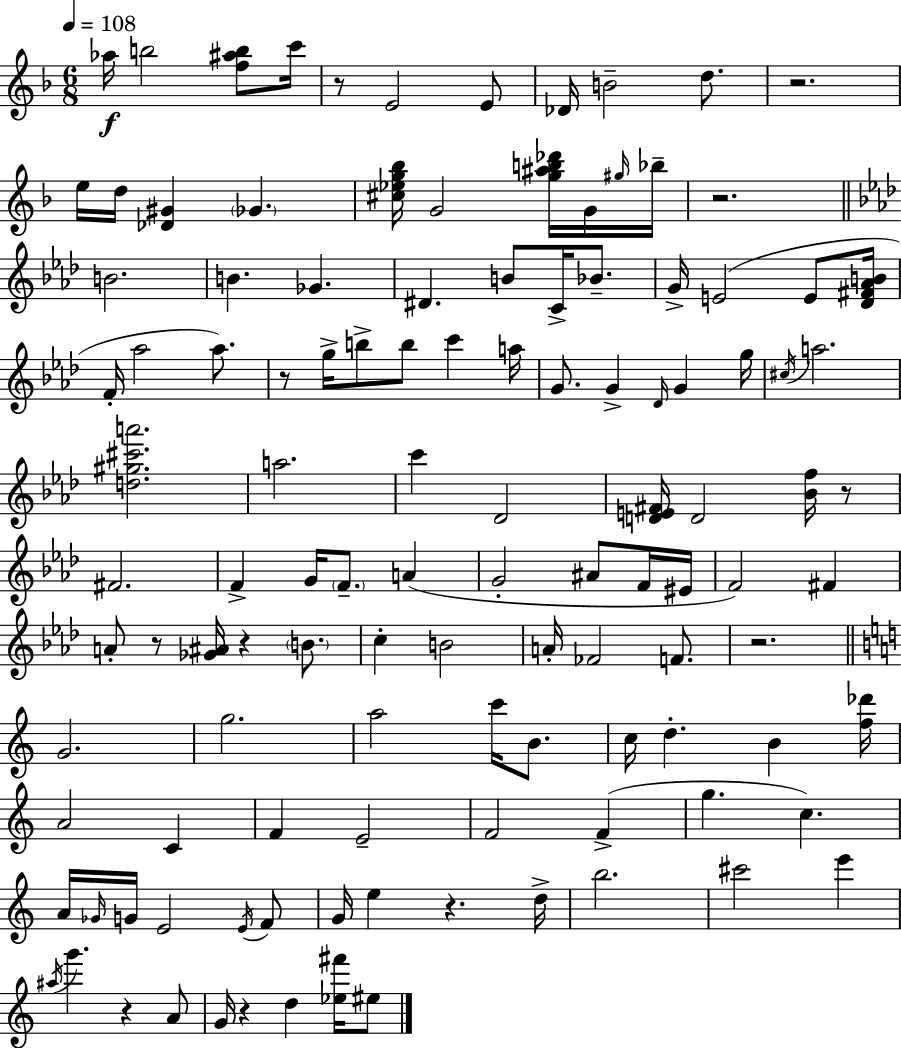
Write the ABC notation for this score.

X:1
T:
M:6/8
L:1/8
Q:1/4=108
K:Dm
!f!_a/2 =b4 [f^a=b] c'/2 | z E4 E | _D/2 !tenuto!=B4 =d3/2 | z6 |
e/2 d/2 [_D^G]2 _G3 | [^c_egb]/2 G4 [g^a=b_d']/2 G/2 {^g/2} !tenuto!_b/2 | z6 ||
K:Fm
=B6 | =B3 _G3 | ^D3 =B !accent!C/2 !tenuto!_B3/2 | !accent!G/2 (=E4 =E [D^FA=B]/2 |
.F/2 a4 a3/2) | z !accent!g/2 !accent!=b =b c'2 =a/2 | G3/2 !accent!G2 {D/2} G2 g/2 | {/^c/2} =a6 |
[=d^g^c'=a']6 | =a6 | c'2 D4 | [=D=E^F]/2 =D4 [B=f]/2 z |
^F6 | !accent!F2 G/2 !tenuto!F3/2 (=A2 | .G4 ^A F/2 ^E/2 | F4) ^F2 |
.=A z [_G^A]/2 z2 =B3/2 | .c2 =B4 | .=A/2 _F4 =F3/2 | z6 ||
K:C
G6 | g6 | a4 c'/2 B3/2 | c/2 .d3 B2 [f_d']/2 |
A4 C2 | F2 !tenuto!E4 | F4 (!accent!F2 | g3 c3) |
A/2 {_G/2} =G/2 E4 {/E/2} F | G/2 e2 z3 !accent!d/2 | b6 | ^c'4 e'2 |
{/^a/2} g'3 z2 =A | G/2 z2 d2 [_e^f']/2 ^e |]